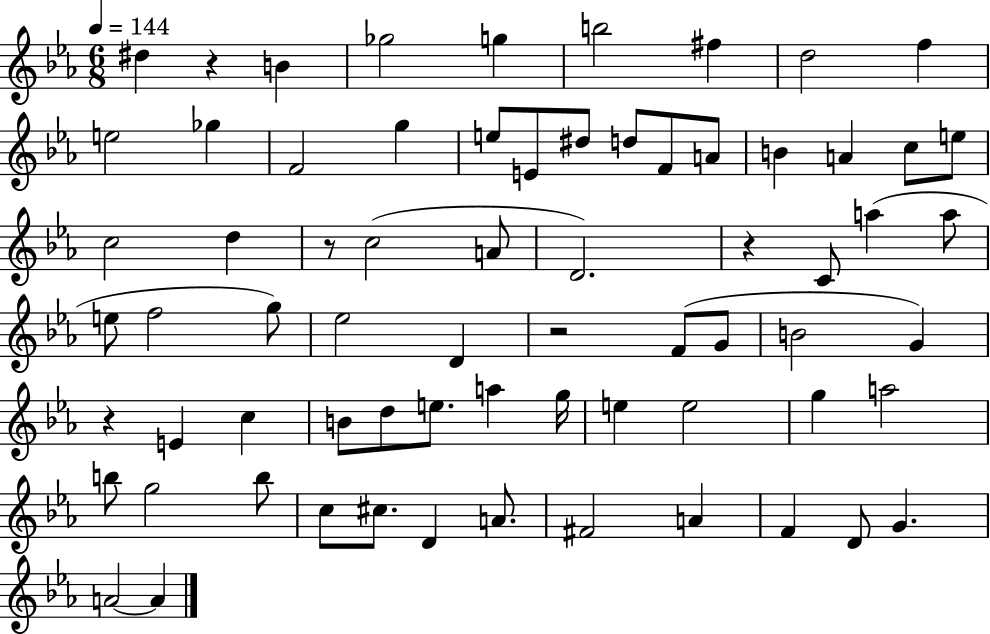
X:1
T:
M:6/8
L:1/8
Q:1/4=144
K:Eb
^d2 z2 =B2 | _g4 =g2 | =b4 ^f2 | d4 f2 |
=e4 _g2 | F4 g2 | =e =E ^d =d F =A | =B2 =A2 c =e |
c4 d2 | z (c4 =A | D6) | z2 C (=a2 =a |
=e f4 g) | e4 D2 | z4 (F G | =B4 G2) |
z2 =E2 c2 | =B d =e3/2 =a2 g/2 | =e2 =e4 | g2 =a4 |
=b g4 =b | c ^c3/2 D2 =A3/2 | ^F4 =A2 | F2 D G3 |
=A4- =A2 |]